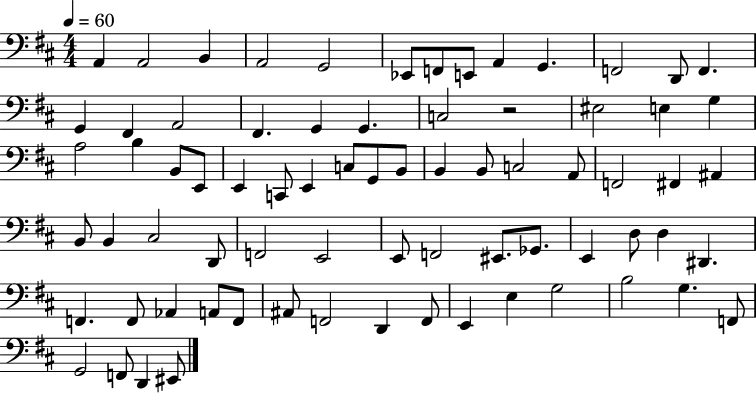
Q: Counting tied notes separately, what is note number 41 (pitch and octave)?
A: B2